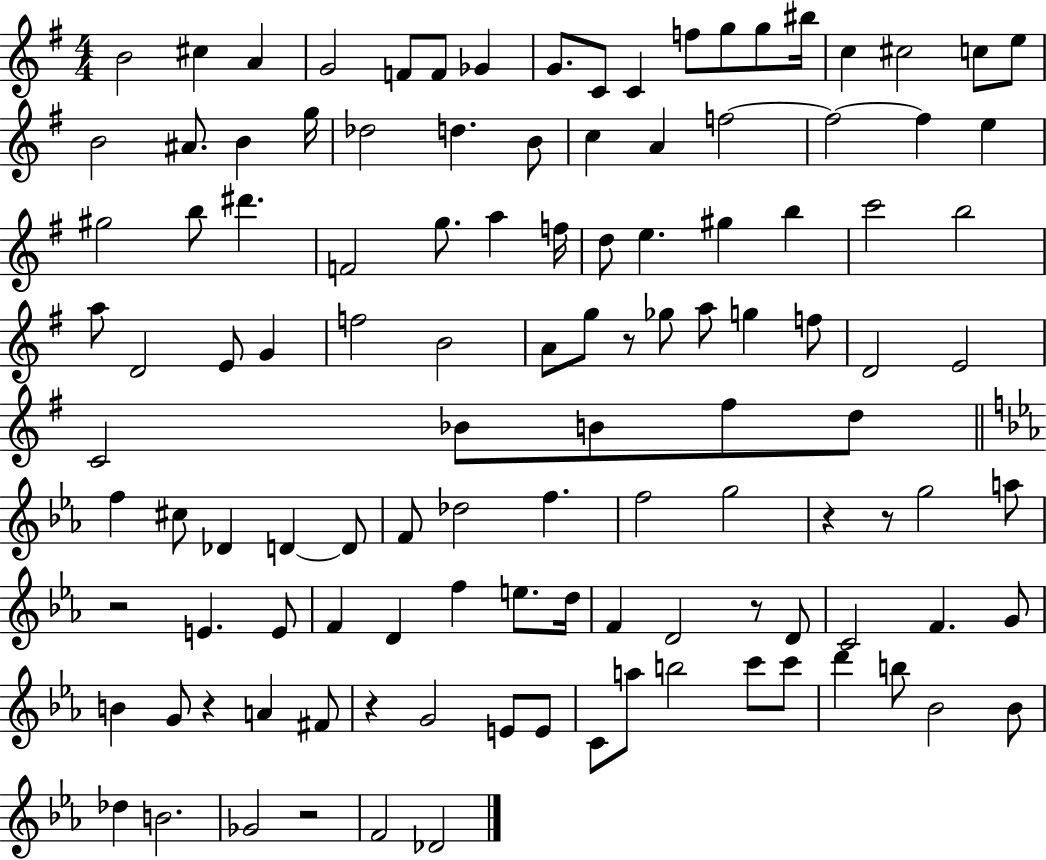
B4/h C#5/q A4/q G4/h F4/e F4/e Gb4/q G4/e. C4/e C4/q F5/e G5/e G5/e B#5/s C5/q C#5/h C5/e E5/e B4/h A#4/e. B4/q G5/s Db5/h D5/q. B4/e C5/q A4/q F5/h F5/h F5/q E5/q G#5/h B5/e D#6/q. F4/h G5/e. A5/q F5/s D5/e E5/q. G#5/q B5/q C6/h B5/h A5/e D4/h E4/e G4/q F5/h B4/h A4/e G5/e R/e Gb5/e A5/e G5/q F5/e D4/h E4/h C4/h Bb4/e B4/e F#5/e D5/e F5/q C#5/e Db4/q D4/q D4/e F4/e Db5/h F5/q. F5/h G5/h R/q R/e G5/h A5/e R/h E4/q. E4/e F4/q D4/q F5/q E5/e. D5/s F4/q D4/h R/e D4/e C4/h F4/q. G4/e B4/q G4/e R/q A4/q F#4/e R/q G4/h E4/e E4/e C4/e A5/e B5/h C6/e C6/e D6/q B5/e Bb4/h Bb4/e Db5/q B4/h. Gb4/h R/h F4/h Db4/h